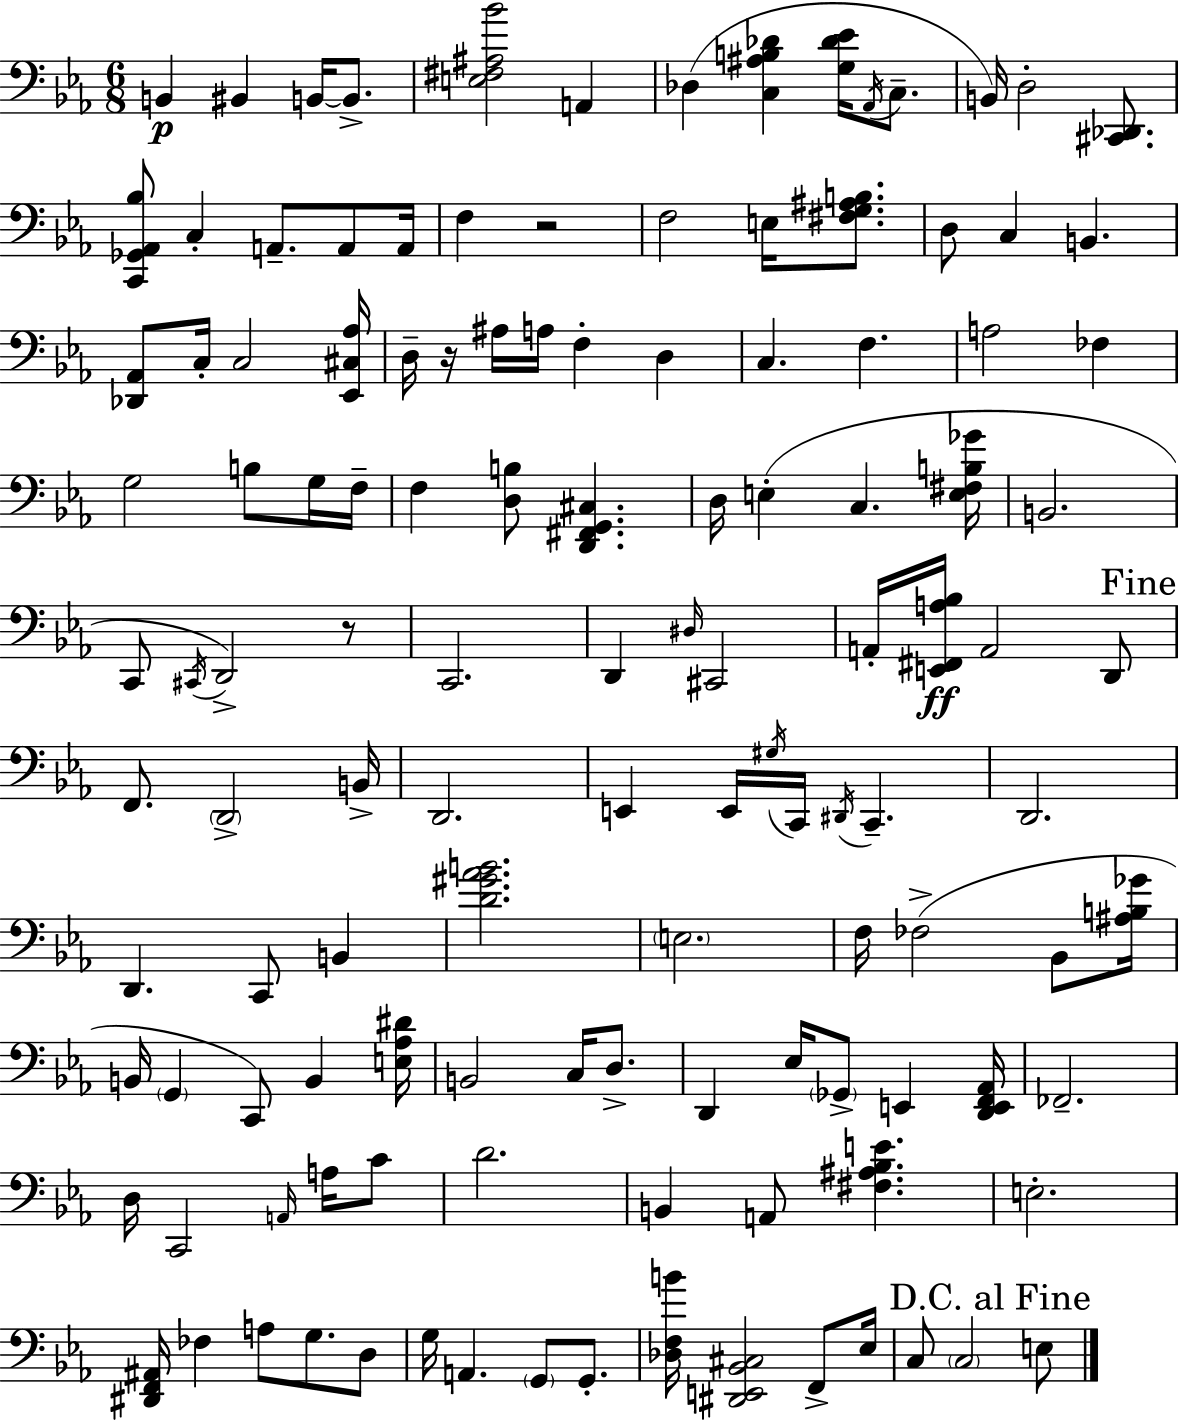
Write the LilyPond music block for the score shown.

{
  \clef bass
  \numericTimeSignature
  \time 6/8
  \key c \minor
  b,4\p bis,4 b,16~ b,8.-> | <e fis ais bes'>2 a,4 | des4( <c ais b des'>4 <g des' ees'>16 \acciaccatura { aes,16 } c8.-- | b,16) d2-. <cis, des,>8. | \break <c, ges, aes, bes>8 c4-. a,8.-- a,8 a,16 | f4 r2 | f2 e16 <fis g ais b>8. | d8 c4 b,4. | \break <des, aes,>8 c16-. c2 <ees, cis aes>16 | d16-- r16 ais16 a16 f4-. d4 | c4. f4. | a2 fes4 | \break g2 b8 g16 f16-- | f4 <d b>8 <d, fis, g, cis>4. | d16 e4-.( c4. <e fis b ges'>16 | b,2. | \break c,8 \acciaccatura { cis,16 }) d,2-> r8 | c,2. | d,4 \grace { dis16 } cis,2 | a,16-. <e, fis, a bes>16\ff a,2 d,8 | \break \once \override Score.RehearsalMark.break-visibility = #begin-of-line-invisible \once \override Score.RehearsalMark.self-alignment-X = #RIGHT \mark "Fine" f,8. \parenthesize d,2-> b,16-> | d,2. | e,4 e,16 \acciaccatura { gis16 } c,16 \acciaccatura { dis,16 } c,4.-- | d,2. | \break d,4. c,8 b,4 | <d' gis' aes' b'>2. | \parenthesize e2. | f16 fes2->( bes,8 <ais b ges'>16 | \break b,16 \parenthesize g,4 c,8) b,4 <e aes dis'>16 | b,2 c16 d8.-> | d,4 ees16 \parenthesize ges,8-> e,4 <d, e, f, aes,>16 | fes,2.-- | \break d16 c,2 \grace { a,16 } a16 c'8 | d'2. | b,4 a,8 <fis ais bes e'>4. | e2.-. | \break <dis, f, ais,>16 fes4 a8 g8. d8 | g16 a,4. \parenthesize g,8 g,8.-. | <des f b'>16 <dis, e, bes, cis>2 f,8-> ees16 | c8 \parenthesize c2 e8 | \break \once \override Score.RehearsalMark.break-visibility = #begin-of-line-invisible \once \override Score.RehearsalMark.self-alignment-X = #RIGHT \mark "D.C. al Fine" \bar "|."
}